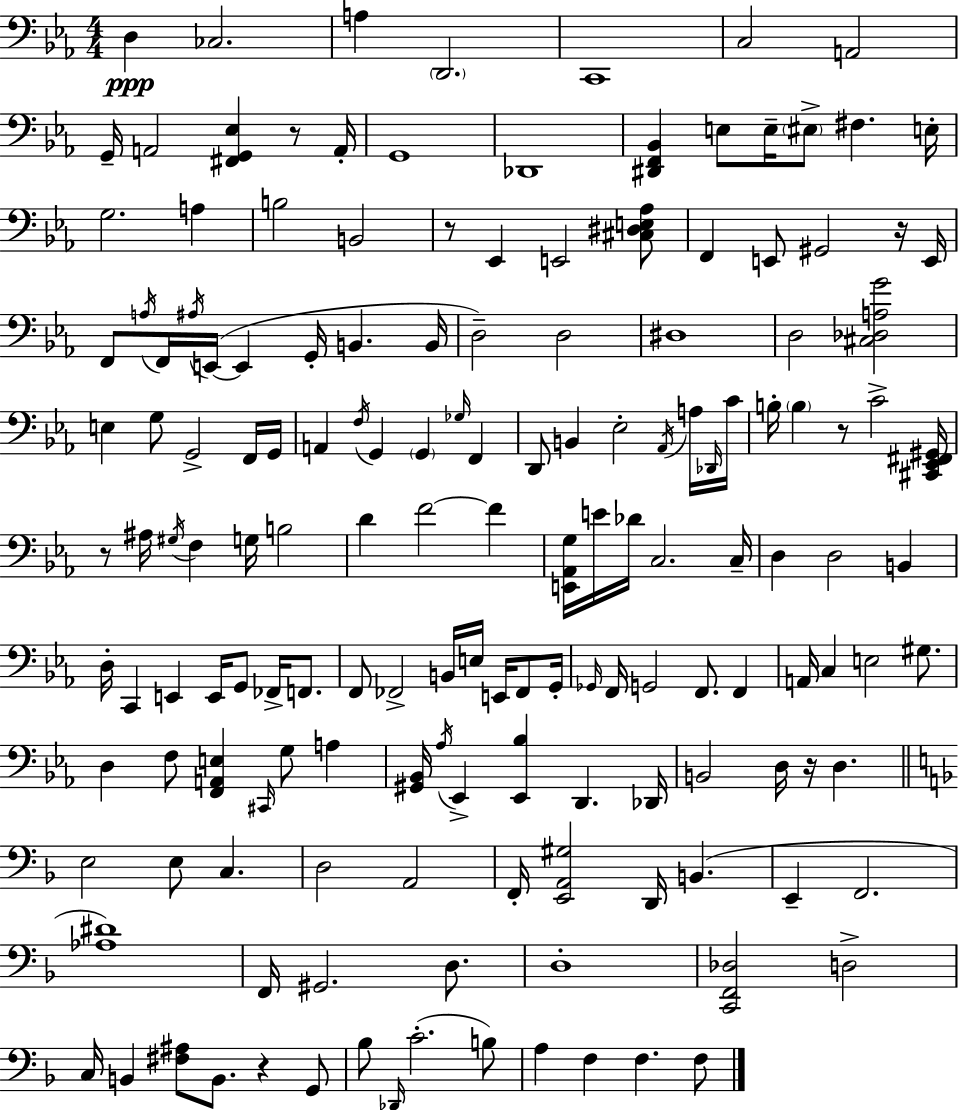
X:1
T:
M:4/4
L:1/8
K:Cm clef=bass
!ppp!D,2 _C,6 | =A,2 D,,6 | C,,8 | C,4 =A,,4 |
!tenuto!G,,/2 =A,,4 [^F,,G,,E,]2 z .=A,,/2 | G,,8 | _D,,8 | [^D,,F,,B,,]2 =E, !tenuto!=E,/2 !accent!^E, ^F,3 .=E,/2 |
G,6 =A,2 | =B,4 =B,,4 | z E,,2 =E,,4 [^C,^D,=E,A,] | F,,2 =E,, ^G,,4 z/2 =E,,/2 |
F,, {/=A,/2} F,,/2 {/^A,/2} (=E,,/2- =E,,2 .G,,/2 =B,,3 =B,,/2 | !tenuto!D,4) D,4 | ^D,8 | D,4 [^C,_D,=A,G]4 |
=E,2 G, !accent!G,,4 F,,/2 G,,/2 | =A,,2 {/F,/2} G,,2 G,,2 {_G,/2} F,,2 | D,, =B,,2 .E,4 {/A,,/2} =A,/2 {_D,,/2} C/2 | .=B,/2 =B,2 z !accent!C4 [^C,,E,,^F,,^G,,]/2 |
z ^A,/2 {/^G,/2} F,2 =G,/2 =B,4 | D2 F4- F2 | [=E,,A,,G,]/2 =E/2 _D/2 C,6 !tenuto!C,/2 | D,2 D,4 =B,,2 |
.D,/2 C,,2 =E,,2 =E,,/2 G,, !accent!_F,,/2 =F,,3/2 | F,, !accent!_F,,4 =B,,/2 =E,/2 =E,,/2 _F,, .G,,/2 | {_G,,/2} F,,/2 =G,,4 F,,3/2 F,,2 | =A,,/2 C,2 =E,4 ^G,3/2 |
D,2 F, [F,,=A,,=E,]2 {^C,,/2} G, =A,2 | [^G,,B,,]/2 {/A,/2} !accent!E,,2 [E,,B,]2 D,,3 _D,,/2 | =B,,4 D,/2 z/2 D,3 ||
K:F clef=bass
E,4 E, C,3 | D,4 A,,4 | .F,,/2 [E,,A,,^G,]4 D,,/2 (=B,,3 | !tenuto!E,,2 F,,6 |
[_A,^D]8) | F,,/2 ^G,,6 D,3/2 | .D,8 | [C,,F,,_D,]4 !accent!=D,4 |
C,/2 =B,,2 [^F,^A,] =B,,3/2 z2 G,, | B, {_D,,/2} (.C6 =B,) | A,2 F,2 F,3 F, |]